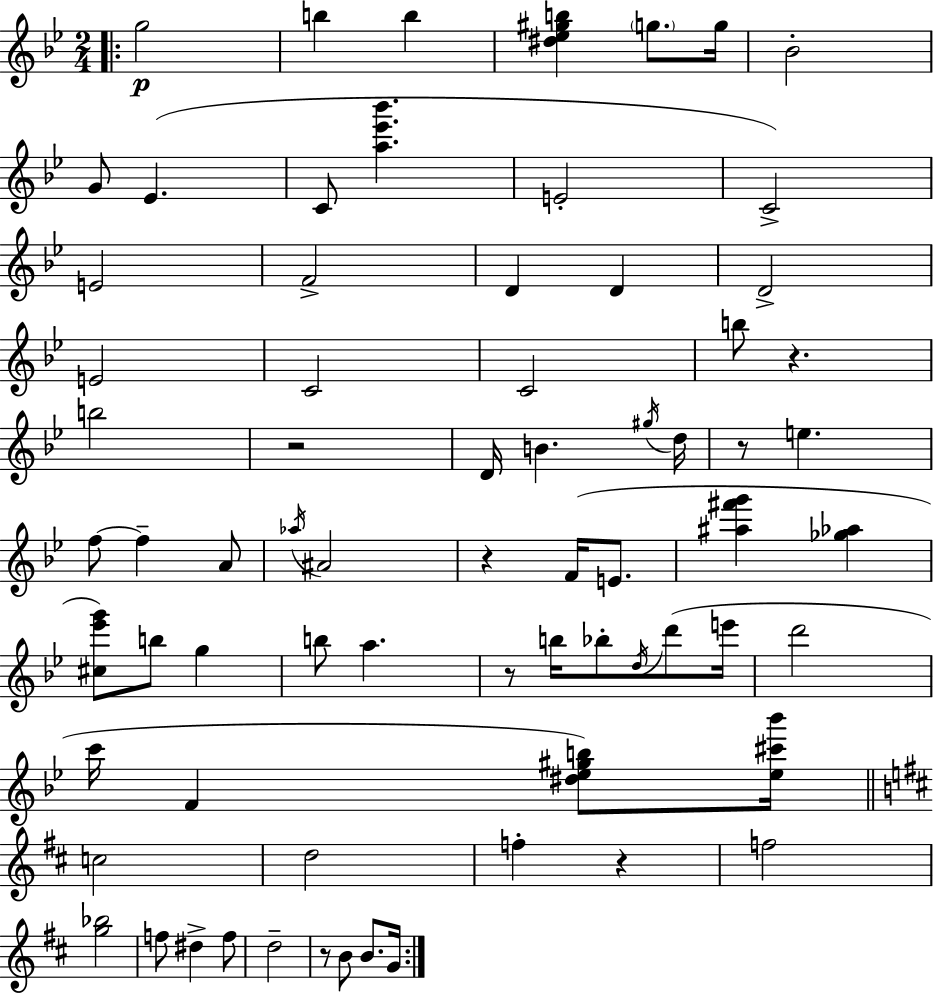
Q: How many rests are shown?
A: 7